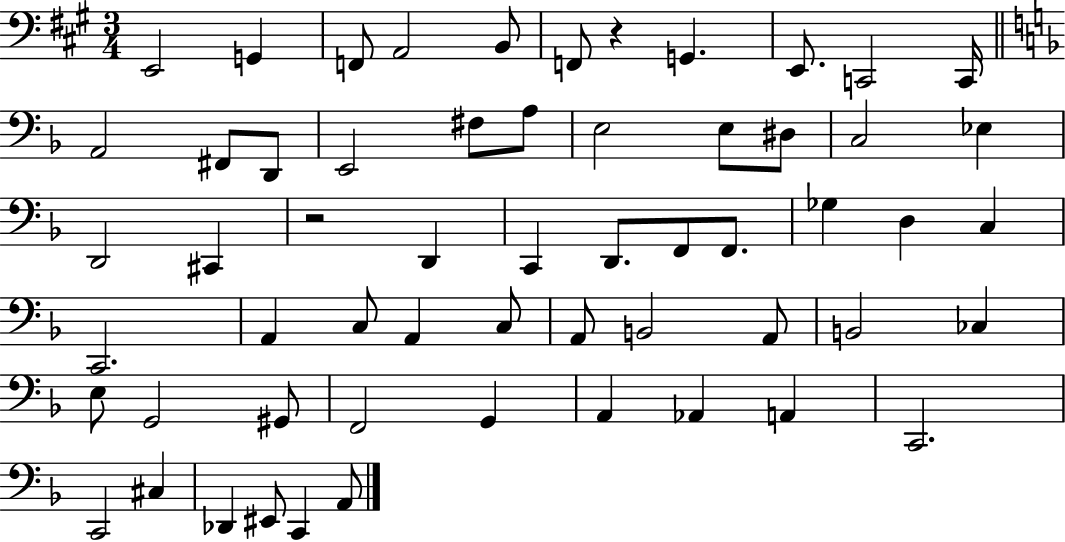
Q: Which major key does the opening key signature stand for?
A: A major